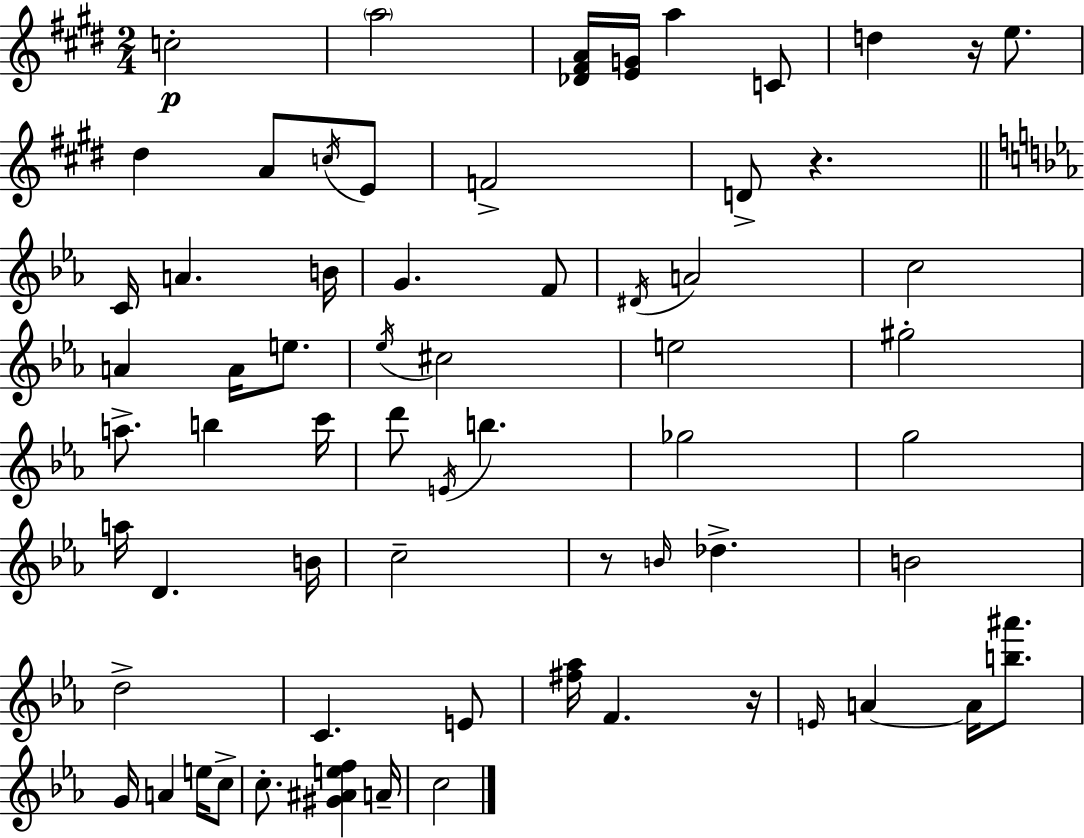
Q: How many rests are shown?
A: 4